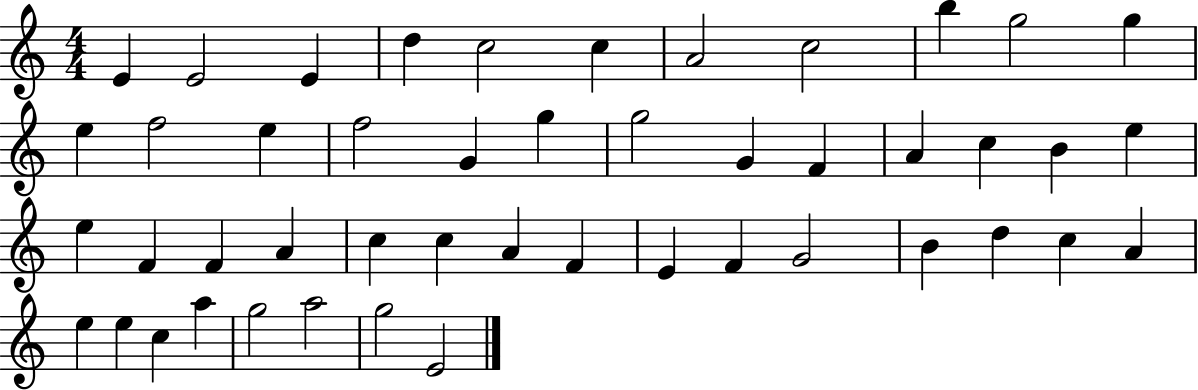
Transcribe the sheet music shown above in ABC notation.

X:1
T:
M:4/4
L:1/8
K:C
E2 E4 E2 | d2 c4 c2 | A4 c4 | b2 g4 g2 |
e2 f4 e2 | f4 G2 g2 | g4 G2 F2 | A2 c2 B2 e2 |
e2 F2 F2 A2 | c2 c2 A2 F2 | E2 F2 G4 | B2 d2 c2 A2 |
e2 e2 c2 a2 | g4 a4 | g4 E4 |]